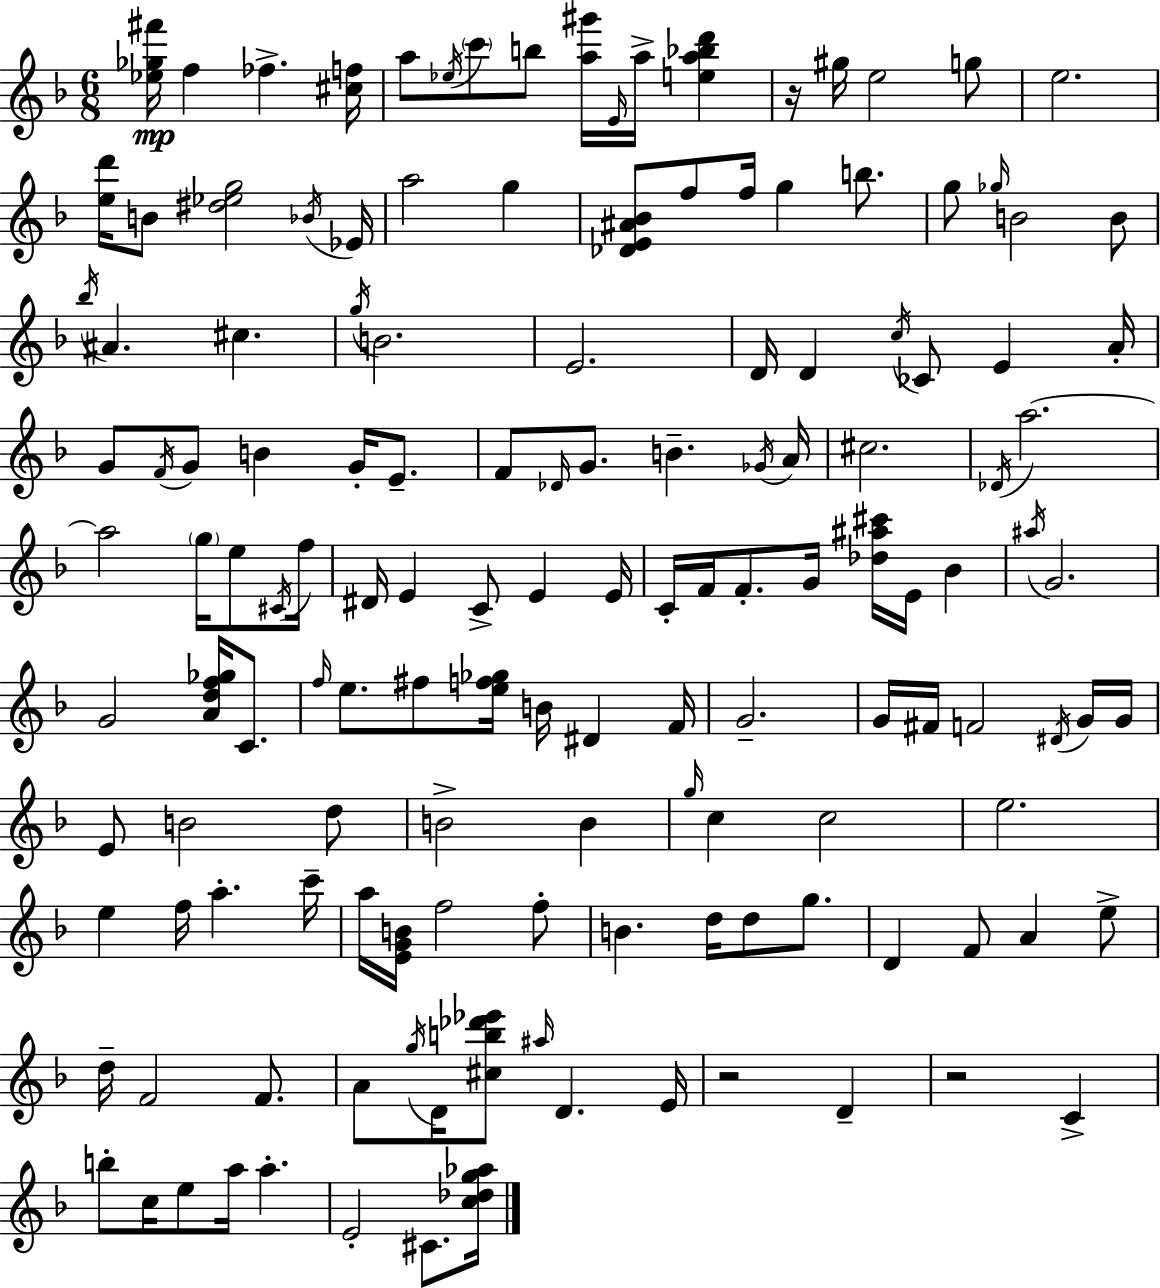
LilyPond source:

{
  \clef treble
  \numericTimeSignature
  \time 6/8
  \key f \major
  <ees'' ges'' fis'''>16\mp f''4 fes''4.-> <cis'' f''>16 | a''8 \acciaccatura { ees''16 } \parenthesize c'''8 b''8 <a'' gis'''>16 \grace { e'16 } a''16-> <e'' a'' bes'' d'''>4 | r16 gis''16 e''2 g''8 | e''2. | \break <e'' d'''>16 b'8 <dis'' ees'' g''>2 \acciaccatura { bes'16 } ees'16 | a''2 g''4 | <des' e' ais' bes'>8 f''8 f''16 g''4 b''8. | g''8 \grace { ges''16 } b'2 b'8 | \break \acciaccatura { bes''16 } ais'4. cis''4. | \acciaccatura { g''16 } b'2. | e'2. | d'16 d'4 \acciaccatura { c''16 } ces'8 e'4 a'16-. | \break g'8 \acciaccatura { f'16 } g'8 b'4 g'16-. e'8.-- | f'8 \grace { des'16 } g'8. b'4.-- \acciaccatura { ges'16 } a'16 | cis''2. | \acciaccatura { des'16 } a''2.~ | \break a''2 \parenthesize g''16 e''8 \acciaccatura { cis'16 } f''16 | dis'16 e'4 c'8-> e'4 e'16 | c'16-. f'16 f'8.-. g'16 <des'' ais'' cis'''>16 e'16 bes'4 | \acciaccatura { ais''16 } g'2. | \break g'2 <a' d'' f'' ges''>16 c'8. | \grace { f''16 } e''8. fis''8 <e'' f'' ges''>16 b'16 dis'4 f'16 | g'2.-- | g'16 fis'16 f'2 \acciaccatura { dis'16 } g'16 g'16 | \break e'8 b'2 d''8 | b'2-> b'4 | \grace { g''16 } c''4 c''2 | e''2. | \break e''4 f''16 a''4.-. c'''16-- | a''16 <e' g' b'>16 f''2 f''8-. | b'4. d''16 d''8 g''8. | d'4 f'8 a'4 e''8-> | \break d''16-- f'2 f'8. | a'8 \acciaccatura { g''16 } d'16 <cis'' b'' des''' ees'''>8 \grace { ais''16 } d'4. e'16 | r2 d'4-- | r2 c'4-> | \break b''8-. c''16 e''8 a''16 a''4.-. | e'2-. cis'8. <c'' des'' g'' aes''>16 | \bar "|."
}